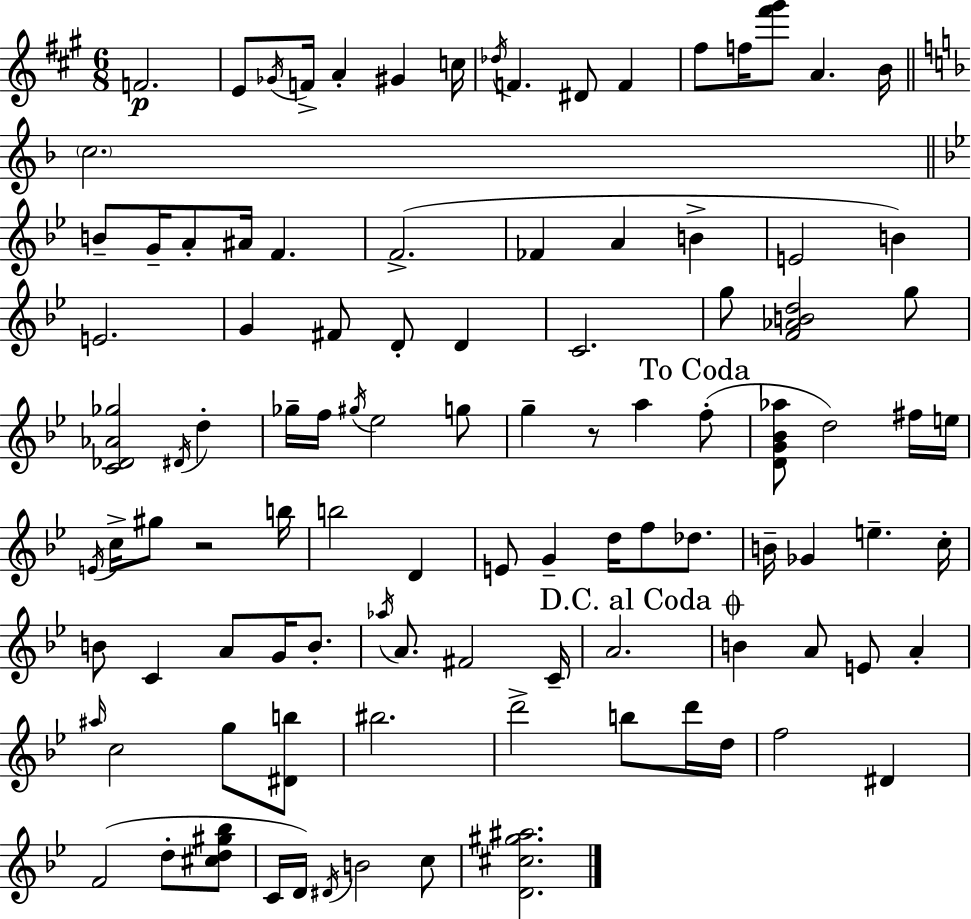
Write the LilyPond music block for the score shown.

{
  \clef treble
  \numericTimeSignature
  \time 6/8
  \key a \major
  f'2.\p | e'8 \acciaccatura { ges'16 } f'16-> a'4-. gis'4 c''16 | \acciaccatura { des''16 } f'4. dis'8 f'4 | fis''8 f''16 <fis''' gis'''>8 a'4. b'16 | \break \bar "||" \break \key d \minor \parenthesize c''2. | \bar "||" \break \key bes \major b'8-- g'16-- a'8-. ais'16 f'4. | f'2.->( | fes'4 a'4 b'4-> | e'2 b'4) | \break e'2. | g'4 fis'8 d'8-. d'4 | c'2. | g''8 <f' aes' b' d''>2 g''8 | \break <c' des' aes' ges''>2 \acciaccatura { dis'16 } d''4-. | ges''16-- f''16 \acciaccatura { gis''16 } ees''2 g''8 | g''4-- r8 a''4 f''8-.( | \once \override Score.RehearsalMark.break-visibility = #begin-of-line-invisible \once \override Score.RehearsalMark.self-alignment-X = #RIGHT \mark "To Coda" <d' g' bes' aes''>8 d''2) fis''16 e''16 | \break \acciaccatura { e'16 } c''16-> gis''8 r2 b''16 | b''2 d'4 | e'8 g'4-- d''16 f''8 des''8. | b'16-- ges'4 e''4.-- c''16-. | \break b'8 c'4 a'8 g'16 b'8.-. | \acciaccatura { aes''16 } a'8. fis'2 c'16-- | a'2. | \once \override Score.RehearsalMark.break-visibility = #begin-of-line-invisible \once \override Score.RehearsalMark.self-alignment-X = #RIGHT \mark "D.C. al Coda" <>^\markup { \musicglyph "scripts.coda" } b'4 a'8 e'8 a'4-. | \break \grace { ais''16 } c''2 g''8 <dis' b''>8 | bis''2. | d'''2-> b''8 d'''16 d''16 | f''2 dis'4 | \break f'2( d''8-. <cis'' d'' gis'' bes''>8 | c'16 d'16) \acciaccatura { dis'16 } b'2 c''8 | <d' cis'' gis'' ais''>2. | \bar "|."
}